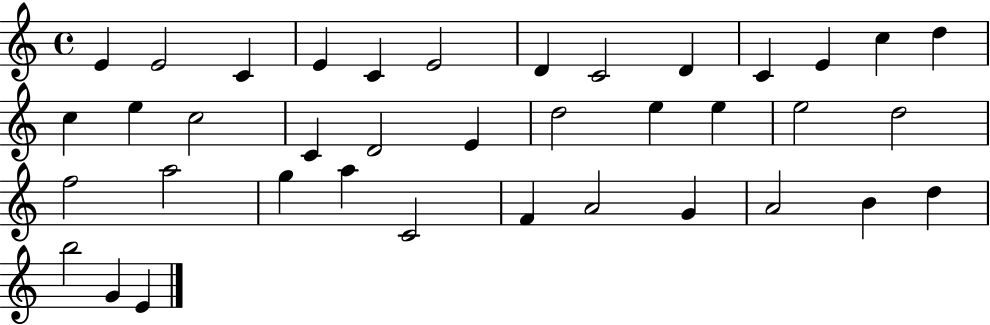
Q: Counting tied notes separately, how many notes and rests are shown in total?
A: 38